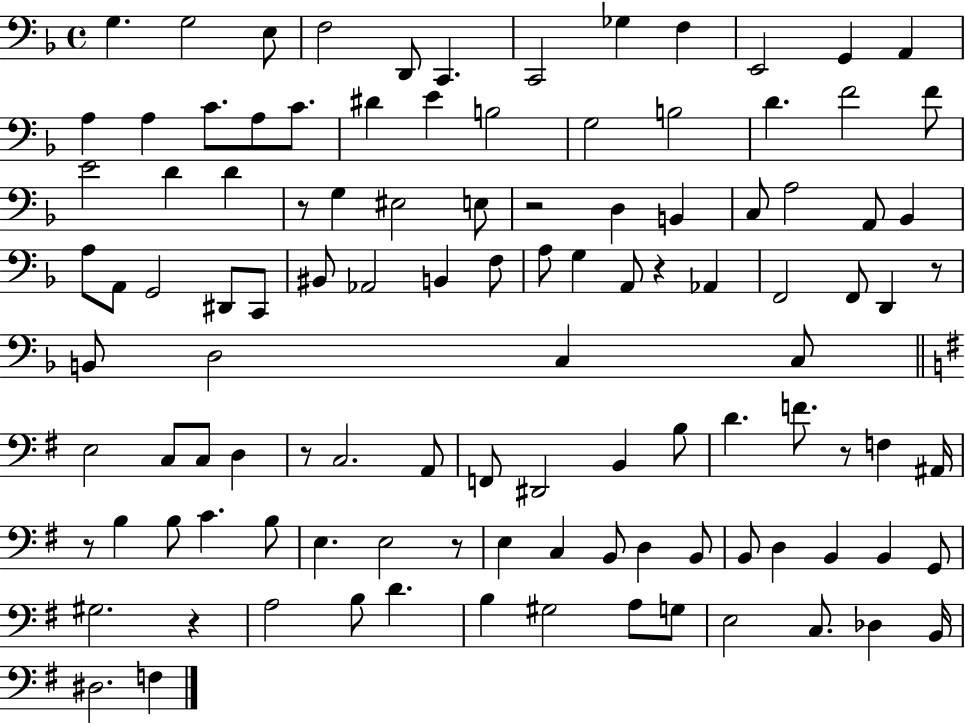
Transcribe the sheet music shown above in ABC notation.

X:1
T:
M:C
L:1/8
K:F clef=bass
G,3 G,4 E, | F,4 D,, C,,3 | C,,4 _G,2 F,2 | E,,4 G,,2 A,,2 |
A,2 A,2 C3/2 A, C3/2 | ^D2 E2 =B,4 | G,4 =B,4 | D3 F4 F |
E4 D2 D2 | z G,2 ^E,4 =E, | z4 D,2 =B,,2 | C, A,4 A,, B,,2 |
A, A,, G,,4 ^D,, C,, | ^B,, _A,,4 =B,,2 F, | A, G,2 A,, z2 _A,,2 | F,,4 F,, D,,2 z |
=B,, D,4 C,2 C, ||
K:Em clef=bass
E,4 C, C, D,2 | z C,6 A,, | =F,, ^D,,4 B,,2 B, | D3 =F3/2 z =F,2 ^A,,/2 |
z B,2 B, C3 B, | E,3 E,4 z | E,2 C,2 B,, D,2 B,, | B,, D,2 B,,2 B,,2 G,, |
^G,6 z2 | A,4 B, D3 | B,2 ^G,4 A, =G, | E,4 C,3/2 _D,2 B,,/2 |
^D,6 =F,2 |]